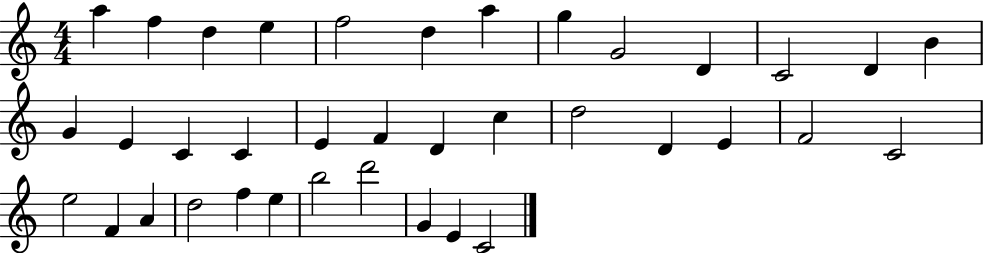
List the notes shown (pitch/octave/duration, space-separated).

A5/q F5/q D5/q E5/q F5/h D5/q A5/q G5/q G4/h D4/q C4/h D4/q B4/q G4/q E4/q C4/q C4/q E4/q F4/q D4/q C5/q D5/h D4/q E4/q F4/h C4/h E5/h F4/q A4/q D5/h F5/q E5/q B5/h D6/h G4/q E4/q C4/h